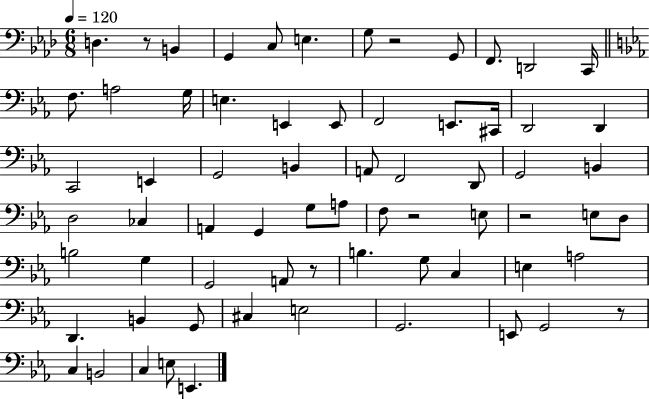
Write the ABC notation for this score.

X:1
T:
M:6/8
L:1/8
Q:1/4=120
K:Ab clef=bass
=D,3 z =B,,2 | G,,2 C, =E,3 | G, z4 G,, | F,,3/2 =D,,4 C,,/2 ||
K:Eb clef=bass
F,3/2 =A,4 G,/2 | =E,3 =E,,2 =E,, | F,,4 =E,,3/2 ^C,,/2 | D,,4 D,,2 |
C,,4 =E,,2 | G,,4 =B,,2 | =A,, F,,4 D,, | G,,4 =B,,2 |
D,4 _C,2 | =A,,2 G,,2 G, =A, | F, z4 =E, | z4 =E, D, |
=B,4 G,2 | G,,4 =A,, z | =B,3 G, C,2 | =E,2 =A,4 |
D,,3 =B,,2 G,, | ^C,2 =E,4 | G,,6 | =E,, G,,4 z |
C,2 =B,,4 | C,2 =E, =E,,3 |]